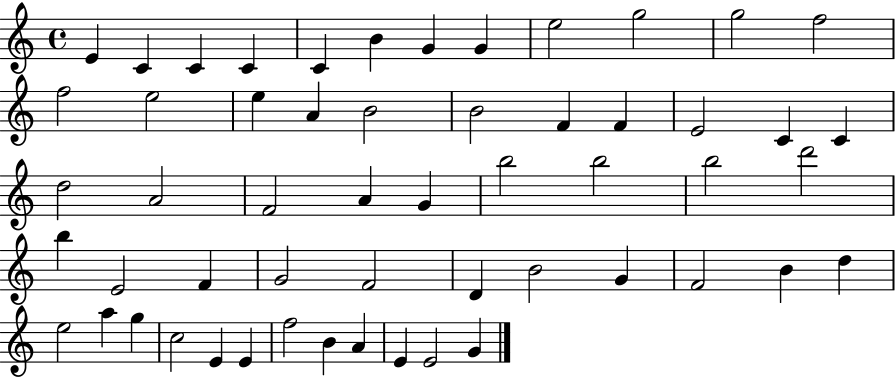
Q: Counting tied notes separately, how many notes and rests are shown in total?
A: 55